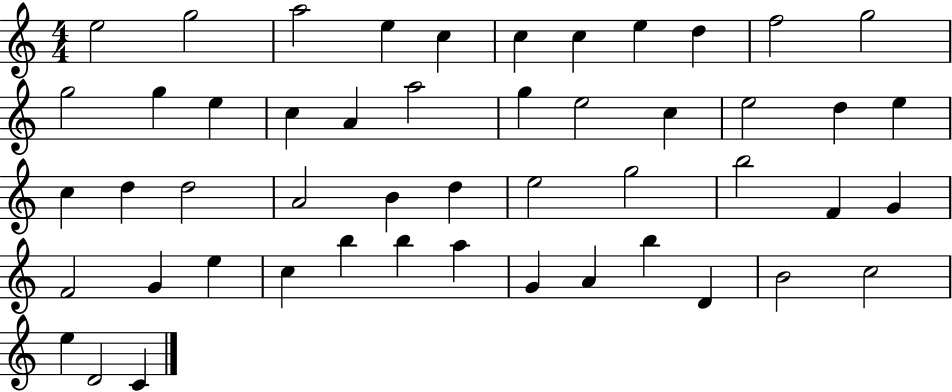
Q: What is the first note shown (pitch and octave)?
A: E5